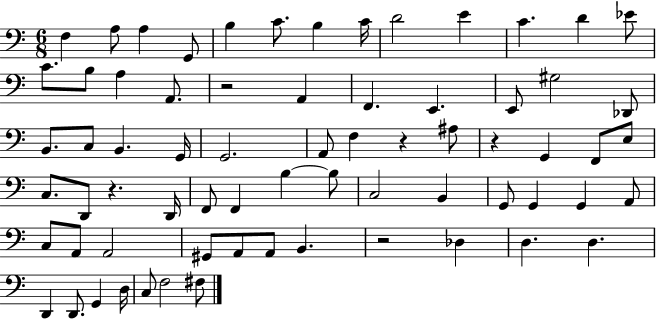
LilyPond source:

{
  \clef bass
  \numericTimeSignature
  \time 6/8
  \key c \major
  f4 a8 a4 g,8 | b4 c'8. b4 c'16 | d'2 e'4 | c'4. d'4 ees'8 | \break c'8. b8 a4 a,8. | r2 a,4 | f,4. e,4. | e,8 gis2 des,8 | \break b,8. c8 b,4. g,16 | g,2. | a,8 f4 r4 ais8 | r4 g,4 f,8 e8 | \break c8. d,8 r4. d,16 | f,8 f,4 b4~ b8 | c2 b,4 | g,8 g,4 g,4 a,8 | \break c8 a,8 a,2 | gis,8 a,8 a,8 b,4. | r2 des4 | d4. d4. | \break d,4 d,8. g,4 d16 | c8 f2 fis8 | \bar "|."
}